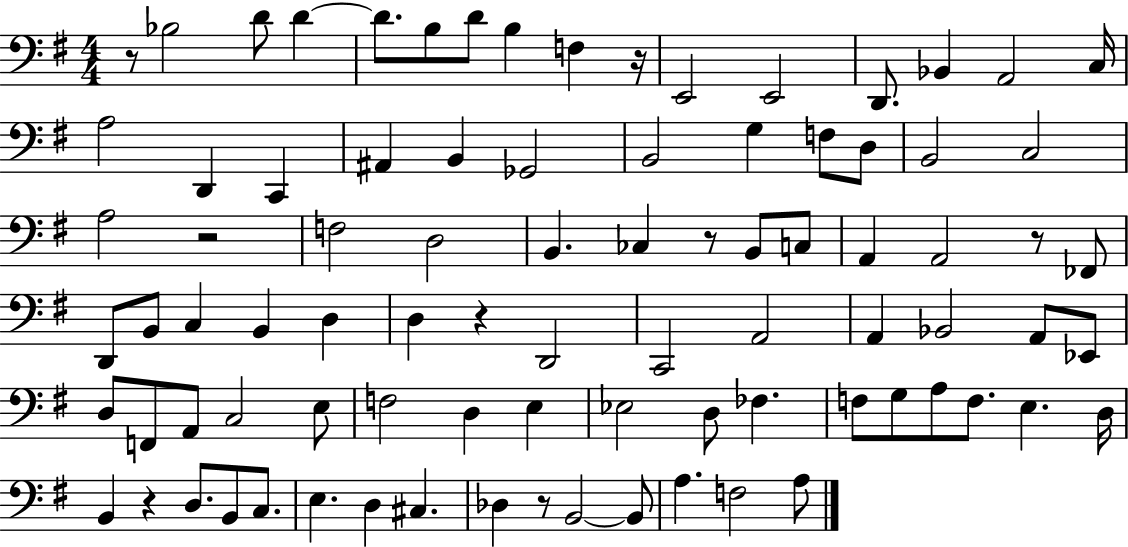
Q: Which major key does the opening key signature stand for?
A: G major